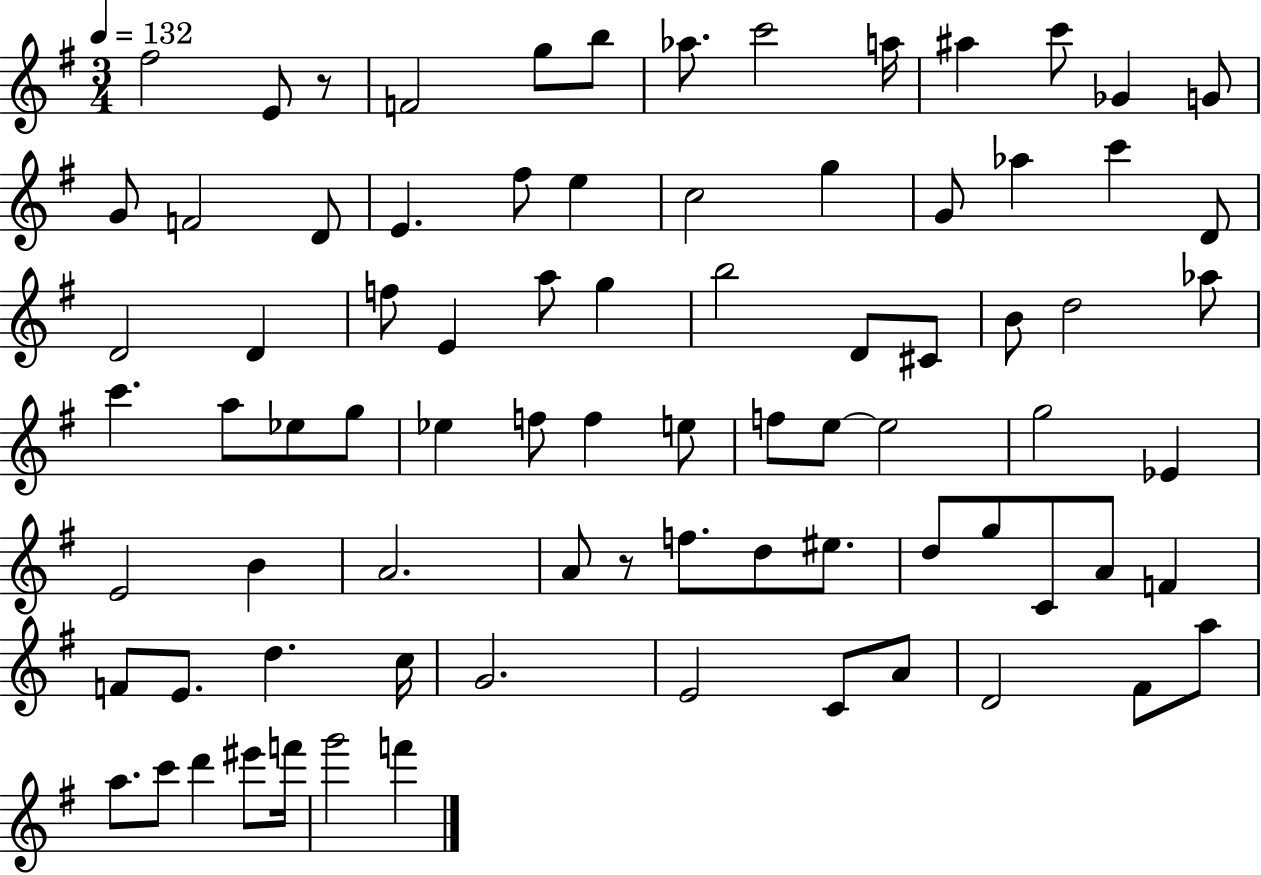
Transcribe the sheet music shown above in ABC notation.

X:1
T:
M:3/4
L:1/8
Q:1/4=132
K:G
f4 E z | =F4 g b | _a3/2 c'4 =a/2 | ^a2 c' _G2 =G |
G =F4 D | E3 f e2 | c4 g2 | G _a2 c'2 D |
D4 D2 | =f E2 a g2 | b4 D ^C | B d4 _a |
c'3 a _e g | _e2 =f =f2 =e | =f e- e4 | g4 _E2 |
E4 B2 | A6 | A z =f3/2 d ^e3/2 | d g C A =F2 |
=F E3/2 d3 c/2 | G6 | E4 C A | D4 F a |
a3/2 c' d'2 ^e' =f'/2 | g'4 =f'2 |]